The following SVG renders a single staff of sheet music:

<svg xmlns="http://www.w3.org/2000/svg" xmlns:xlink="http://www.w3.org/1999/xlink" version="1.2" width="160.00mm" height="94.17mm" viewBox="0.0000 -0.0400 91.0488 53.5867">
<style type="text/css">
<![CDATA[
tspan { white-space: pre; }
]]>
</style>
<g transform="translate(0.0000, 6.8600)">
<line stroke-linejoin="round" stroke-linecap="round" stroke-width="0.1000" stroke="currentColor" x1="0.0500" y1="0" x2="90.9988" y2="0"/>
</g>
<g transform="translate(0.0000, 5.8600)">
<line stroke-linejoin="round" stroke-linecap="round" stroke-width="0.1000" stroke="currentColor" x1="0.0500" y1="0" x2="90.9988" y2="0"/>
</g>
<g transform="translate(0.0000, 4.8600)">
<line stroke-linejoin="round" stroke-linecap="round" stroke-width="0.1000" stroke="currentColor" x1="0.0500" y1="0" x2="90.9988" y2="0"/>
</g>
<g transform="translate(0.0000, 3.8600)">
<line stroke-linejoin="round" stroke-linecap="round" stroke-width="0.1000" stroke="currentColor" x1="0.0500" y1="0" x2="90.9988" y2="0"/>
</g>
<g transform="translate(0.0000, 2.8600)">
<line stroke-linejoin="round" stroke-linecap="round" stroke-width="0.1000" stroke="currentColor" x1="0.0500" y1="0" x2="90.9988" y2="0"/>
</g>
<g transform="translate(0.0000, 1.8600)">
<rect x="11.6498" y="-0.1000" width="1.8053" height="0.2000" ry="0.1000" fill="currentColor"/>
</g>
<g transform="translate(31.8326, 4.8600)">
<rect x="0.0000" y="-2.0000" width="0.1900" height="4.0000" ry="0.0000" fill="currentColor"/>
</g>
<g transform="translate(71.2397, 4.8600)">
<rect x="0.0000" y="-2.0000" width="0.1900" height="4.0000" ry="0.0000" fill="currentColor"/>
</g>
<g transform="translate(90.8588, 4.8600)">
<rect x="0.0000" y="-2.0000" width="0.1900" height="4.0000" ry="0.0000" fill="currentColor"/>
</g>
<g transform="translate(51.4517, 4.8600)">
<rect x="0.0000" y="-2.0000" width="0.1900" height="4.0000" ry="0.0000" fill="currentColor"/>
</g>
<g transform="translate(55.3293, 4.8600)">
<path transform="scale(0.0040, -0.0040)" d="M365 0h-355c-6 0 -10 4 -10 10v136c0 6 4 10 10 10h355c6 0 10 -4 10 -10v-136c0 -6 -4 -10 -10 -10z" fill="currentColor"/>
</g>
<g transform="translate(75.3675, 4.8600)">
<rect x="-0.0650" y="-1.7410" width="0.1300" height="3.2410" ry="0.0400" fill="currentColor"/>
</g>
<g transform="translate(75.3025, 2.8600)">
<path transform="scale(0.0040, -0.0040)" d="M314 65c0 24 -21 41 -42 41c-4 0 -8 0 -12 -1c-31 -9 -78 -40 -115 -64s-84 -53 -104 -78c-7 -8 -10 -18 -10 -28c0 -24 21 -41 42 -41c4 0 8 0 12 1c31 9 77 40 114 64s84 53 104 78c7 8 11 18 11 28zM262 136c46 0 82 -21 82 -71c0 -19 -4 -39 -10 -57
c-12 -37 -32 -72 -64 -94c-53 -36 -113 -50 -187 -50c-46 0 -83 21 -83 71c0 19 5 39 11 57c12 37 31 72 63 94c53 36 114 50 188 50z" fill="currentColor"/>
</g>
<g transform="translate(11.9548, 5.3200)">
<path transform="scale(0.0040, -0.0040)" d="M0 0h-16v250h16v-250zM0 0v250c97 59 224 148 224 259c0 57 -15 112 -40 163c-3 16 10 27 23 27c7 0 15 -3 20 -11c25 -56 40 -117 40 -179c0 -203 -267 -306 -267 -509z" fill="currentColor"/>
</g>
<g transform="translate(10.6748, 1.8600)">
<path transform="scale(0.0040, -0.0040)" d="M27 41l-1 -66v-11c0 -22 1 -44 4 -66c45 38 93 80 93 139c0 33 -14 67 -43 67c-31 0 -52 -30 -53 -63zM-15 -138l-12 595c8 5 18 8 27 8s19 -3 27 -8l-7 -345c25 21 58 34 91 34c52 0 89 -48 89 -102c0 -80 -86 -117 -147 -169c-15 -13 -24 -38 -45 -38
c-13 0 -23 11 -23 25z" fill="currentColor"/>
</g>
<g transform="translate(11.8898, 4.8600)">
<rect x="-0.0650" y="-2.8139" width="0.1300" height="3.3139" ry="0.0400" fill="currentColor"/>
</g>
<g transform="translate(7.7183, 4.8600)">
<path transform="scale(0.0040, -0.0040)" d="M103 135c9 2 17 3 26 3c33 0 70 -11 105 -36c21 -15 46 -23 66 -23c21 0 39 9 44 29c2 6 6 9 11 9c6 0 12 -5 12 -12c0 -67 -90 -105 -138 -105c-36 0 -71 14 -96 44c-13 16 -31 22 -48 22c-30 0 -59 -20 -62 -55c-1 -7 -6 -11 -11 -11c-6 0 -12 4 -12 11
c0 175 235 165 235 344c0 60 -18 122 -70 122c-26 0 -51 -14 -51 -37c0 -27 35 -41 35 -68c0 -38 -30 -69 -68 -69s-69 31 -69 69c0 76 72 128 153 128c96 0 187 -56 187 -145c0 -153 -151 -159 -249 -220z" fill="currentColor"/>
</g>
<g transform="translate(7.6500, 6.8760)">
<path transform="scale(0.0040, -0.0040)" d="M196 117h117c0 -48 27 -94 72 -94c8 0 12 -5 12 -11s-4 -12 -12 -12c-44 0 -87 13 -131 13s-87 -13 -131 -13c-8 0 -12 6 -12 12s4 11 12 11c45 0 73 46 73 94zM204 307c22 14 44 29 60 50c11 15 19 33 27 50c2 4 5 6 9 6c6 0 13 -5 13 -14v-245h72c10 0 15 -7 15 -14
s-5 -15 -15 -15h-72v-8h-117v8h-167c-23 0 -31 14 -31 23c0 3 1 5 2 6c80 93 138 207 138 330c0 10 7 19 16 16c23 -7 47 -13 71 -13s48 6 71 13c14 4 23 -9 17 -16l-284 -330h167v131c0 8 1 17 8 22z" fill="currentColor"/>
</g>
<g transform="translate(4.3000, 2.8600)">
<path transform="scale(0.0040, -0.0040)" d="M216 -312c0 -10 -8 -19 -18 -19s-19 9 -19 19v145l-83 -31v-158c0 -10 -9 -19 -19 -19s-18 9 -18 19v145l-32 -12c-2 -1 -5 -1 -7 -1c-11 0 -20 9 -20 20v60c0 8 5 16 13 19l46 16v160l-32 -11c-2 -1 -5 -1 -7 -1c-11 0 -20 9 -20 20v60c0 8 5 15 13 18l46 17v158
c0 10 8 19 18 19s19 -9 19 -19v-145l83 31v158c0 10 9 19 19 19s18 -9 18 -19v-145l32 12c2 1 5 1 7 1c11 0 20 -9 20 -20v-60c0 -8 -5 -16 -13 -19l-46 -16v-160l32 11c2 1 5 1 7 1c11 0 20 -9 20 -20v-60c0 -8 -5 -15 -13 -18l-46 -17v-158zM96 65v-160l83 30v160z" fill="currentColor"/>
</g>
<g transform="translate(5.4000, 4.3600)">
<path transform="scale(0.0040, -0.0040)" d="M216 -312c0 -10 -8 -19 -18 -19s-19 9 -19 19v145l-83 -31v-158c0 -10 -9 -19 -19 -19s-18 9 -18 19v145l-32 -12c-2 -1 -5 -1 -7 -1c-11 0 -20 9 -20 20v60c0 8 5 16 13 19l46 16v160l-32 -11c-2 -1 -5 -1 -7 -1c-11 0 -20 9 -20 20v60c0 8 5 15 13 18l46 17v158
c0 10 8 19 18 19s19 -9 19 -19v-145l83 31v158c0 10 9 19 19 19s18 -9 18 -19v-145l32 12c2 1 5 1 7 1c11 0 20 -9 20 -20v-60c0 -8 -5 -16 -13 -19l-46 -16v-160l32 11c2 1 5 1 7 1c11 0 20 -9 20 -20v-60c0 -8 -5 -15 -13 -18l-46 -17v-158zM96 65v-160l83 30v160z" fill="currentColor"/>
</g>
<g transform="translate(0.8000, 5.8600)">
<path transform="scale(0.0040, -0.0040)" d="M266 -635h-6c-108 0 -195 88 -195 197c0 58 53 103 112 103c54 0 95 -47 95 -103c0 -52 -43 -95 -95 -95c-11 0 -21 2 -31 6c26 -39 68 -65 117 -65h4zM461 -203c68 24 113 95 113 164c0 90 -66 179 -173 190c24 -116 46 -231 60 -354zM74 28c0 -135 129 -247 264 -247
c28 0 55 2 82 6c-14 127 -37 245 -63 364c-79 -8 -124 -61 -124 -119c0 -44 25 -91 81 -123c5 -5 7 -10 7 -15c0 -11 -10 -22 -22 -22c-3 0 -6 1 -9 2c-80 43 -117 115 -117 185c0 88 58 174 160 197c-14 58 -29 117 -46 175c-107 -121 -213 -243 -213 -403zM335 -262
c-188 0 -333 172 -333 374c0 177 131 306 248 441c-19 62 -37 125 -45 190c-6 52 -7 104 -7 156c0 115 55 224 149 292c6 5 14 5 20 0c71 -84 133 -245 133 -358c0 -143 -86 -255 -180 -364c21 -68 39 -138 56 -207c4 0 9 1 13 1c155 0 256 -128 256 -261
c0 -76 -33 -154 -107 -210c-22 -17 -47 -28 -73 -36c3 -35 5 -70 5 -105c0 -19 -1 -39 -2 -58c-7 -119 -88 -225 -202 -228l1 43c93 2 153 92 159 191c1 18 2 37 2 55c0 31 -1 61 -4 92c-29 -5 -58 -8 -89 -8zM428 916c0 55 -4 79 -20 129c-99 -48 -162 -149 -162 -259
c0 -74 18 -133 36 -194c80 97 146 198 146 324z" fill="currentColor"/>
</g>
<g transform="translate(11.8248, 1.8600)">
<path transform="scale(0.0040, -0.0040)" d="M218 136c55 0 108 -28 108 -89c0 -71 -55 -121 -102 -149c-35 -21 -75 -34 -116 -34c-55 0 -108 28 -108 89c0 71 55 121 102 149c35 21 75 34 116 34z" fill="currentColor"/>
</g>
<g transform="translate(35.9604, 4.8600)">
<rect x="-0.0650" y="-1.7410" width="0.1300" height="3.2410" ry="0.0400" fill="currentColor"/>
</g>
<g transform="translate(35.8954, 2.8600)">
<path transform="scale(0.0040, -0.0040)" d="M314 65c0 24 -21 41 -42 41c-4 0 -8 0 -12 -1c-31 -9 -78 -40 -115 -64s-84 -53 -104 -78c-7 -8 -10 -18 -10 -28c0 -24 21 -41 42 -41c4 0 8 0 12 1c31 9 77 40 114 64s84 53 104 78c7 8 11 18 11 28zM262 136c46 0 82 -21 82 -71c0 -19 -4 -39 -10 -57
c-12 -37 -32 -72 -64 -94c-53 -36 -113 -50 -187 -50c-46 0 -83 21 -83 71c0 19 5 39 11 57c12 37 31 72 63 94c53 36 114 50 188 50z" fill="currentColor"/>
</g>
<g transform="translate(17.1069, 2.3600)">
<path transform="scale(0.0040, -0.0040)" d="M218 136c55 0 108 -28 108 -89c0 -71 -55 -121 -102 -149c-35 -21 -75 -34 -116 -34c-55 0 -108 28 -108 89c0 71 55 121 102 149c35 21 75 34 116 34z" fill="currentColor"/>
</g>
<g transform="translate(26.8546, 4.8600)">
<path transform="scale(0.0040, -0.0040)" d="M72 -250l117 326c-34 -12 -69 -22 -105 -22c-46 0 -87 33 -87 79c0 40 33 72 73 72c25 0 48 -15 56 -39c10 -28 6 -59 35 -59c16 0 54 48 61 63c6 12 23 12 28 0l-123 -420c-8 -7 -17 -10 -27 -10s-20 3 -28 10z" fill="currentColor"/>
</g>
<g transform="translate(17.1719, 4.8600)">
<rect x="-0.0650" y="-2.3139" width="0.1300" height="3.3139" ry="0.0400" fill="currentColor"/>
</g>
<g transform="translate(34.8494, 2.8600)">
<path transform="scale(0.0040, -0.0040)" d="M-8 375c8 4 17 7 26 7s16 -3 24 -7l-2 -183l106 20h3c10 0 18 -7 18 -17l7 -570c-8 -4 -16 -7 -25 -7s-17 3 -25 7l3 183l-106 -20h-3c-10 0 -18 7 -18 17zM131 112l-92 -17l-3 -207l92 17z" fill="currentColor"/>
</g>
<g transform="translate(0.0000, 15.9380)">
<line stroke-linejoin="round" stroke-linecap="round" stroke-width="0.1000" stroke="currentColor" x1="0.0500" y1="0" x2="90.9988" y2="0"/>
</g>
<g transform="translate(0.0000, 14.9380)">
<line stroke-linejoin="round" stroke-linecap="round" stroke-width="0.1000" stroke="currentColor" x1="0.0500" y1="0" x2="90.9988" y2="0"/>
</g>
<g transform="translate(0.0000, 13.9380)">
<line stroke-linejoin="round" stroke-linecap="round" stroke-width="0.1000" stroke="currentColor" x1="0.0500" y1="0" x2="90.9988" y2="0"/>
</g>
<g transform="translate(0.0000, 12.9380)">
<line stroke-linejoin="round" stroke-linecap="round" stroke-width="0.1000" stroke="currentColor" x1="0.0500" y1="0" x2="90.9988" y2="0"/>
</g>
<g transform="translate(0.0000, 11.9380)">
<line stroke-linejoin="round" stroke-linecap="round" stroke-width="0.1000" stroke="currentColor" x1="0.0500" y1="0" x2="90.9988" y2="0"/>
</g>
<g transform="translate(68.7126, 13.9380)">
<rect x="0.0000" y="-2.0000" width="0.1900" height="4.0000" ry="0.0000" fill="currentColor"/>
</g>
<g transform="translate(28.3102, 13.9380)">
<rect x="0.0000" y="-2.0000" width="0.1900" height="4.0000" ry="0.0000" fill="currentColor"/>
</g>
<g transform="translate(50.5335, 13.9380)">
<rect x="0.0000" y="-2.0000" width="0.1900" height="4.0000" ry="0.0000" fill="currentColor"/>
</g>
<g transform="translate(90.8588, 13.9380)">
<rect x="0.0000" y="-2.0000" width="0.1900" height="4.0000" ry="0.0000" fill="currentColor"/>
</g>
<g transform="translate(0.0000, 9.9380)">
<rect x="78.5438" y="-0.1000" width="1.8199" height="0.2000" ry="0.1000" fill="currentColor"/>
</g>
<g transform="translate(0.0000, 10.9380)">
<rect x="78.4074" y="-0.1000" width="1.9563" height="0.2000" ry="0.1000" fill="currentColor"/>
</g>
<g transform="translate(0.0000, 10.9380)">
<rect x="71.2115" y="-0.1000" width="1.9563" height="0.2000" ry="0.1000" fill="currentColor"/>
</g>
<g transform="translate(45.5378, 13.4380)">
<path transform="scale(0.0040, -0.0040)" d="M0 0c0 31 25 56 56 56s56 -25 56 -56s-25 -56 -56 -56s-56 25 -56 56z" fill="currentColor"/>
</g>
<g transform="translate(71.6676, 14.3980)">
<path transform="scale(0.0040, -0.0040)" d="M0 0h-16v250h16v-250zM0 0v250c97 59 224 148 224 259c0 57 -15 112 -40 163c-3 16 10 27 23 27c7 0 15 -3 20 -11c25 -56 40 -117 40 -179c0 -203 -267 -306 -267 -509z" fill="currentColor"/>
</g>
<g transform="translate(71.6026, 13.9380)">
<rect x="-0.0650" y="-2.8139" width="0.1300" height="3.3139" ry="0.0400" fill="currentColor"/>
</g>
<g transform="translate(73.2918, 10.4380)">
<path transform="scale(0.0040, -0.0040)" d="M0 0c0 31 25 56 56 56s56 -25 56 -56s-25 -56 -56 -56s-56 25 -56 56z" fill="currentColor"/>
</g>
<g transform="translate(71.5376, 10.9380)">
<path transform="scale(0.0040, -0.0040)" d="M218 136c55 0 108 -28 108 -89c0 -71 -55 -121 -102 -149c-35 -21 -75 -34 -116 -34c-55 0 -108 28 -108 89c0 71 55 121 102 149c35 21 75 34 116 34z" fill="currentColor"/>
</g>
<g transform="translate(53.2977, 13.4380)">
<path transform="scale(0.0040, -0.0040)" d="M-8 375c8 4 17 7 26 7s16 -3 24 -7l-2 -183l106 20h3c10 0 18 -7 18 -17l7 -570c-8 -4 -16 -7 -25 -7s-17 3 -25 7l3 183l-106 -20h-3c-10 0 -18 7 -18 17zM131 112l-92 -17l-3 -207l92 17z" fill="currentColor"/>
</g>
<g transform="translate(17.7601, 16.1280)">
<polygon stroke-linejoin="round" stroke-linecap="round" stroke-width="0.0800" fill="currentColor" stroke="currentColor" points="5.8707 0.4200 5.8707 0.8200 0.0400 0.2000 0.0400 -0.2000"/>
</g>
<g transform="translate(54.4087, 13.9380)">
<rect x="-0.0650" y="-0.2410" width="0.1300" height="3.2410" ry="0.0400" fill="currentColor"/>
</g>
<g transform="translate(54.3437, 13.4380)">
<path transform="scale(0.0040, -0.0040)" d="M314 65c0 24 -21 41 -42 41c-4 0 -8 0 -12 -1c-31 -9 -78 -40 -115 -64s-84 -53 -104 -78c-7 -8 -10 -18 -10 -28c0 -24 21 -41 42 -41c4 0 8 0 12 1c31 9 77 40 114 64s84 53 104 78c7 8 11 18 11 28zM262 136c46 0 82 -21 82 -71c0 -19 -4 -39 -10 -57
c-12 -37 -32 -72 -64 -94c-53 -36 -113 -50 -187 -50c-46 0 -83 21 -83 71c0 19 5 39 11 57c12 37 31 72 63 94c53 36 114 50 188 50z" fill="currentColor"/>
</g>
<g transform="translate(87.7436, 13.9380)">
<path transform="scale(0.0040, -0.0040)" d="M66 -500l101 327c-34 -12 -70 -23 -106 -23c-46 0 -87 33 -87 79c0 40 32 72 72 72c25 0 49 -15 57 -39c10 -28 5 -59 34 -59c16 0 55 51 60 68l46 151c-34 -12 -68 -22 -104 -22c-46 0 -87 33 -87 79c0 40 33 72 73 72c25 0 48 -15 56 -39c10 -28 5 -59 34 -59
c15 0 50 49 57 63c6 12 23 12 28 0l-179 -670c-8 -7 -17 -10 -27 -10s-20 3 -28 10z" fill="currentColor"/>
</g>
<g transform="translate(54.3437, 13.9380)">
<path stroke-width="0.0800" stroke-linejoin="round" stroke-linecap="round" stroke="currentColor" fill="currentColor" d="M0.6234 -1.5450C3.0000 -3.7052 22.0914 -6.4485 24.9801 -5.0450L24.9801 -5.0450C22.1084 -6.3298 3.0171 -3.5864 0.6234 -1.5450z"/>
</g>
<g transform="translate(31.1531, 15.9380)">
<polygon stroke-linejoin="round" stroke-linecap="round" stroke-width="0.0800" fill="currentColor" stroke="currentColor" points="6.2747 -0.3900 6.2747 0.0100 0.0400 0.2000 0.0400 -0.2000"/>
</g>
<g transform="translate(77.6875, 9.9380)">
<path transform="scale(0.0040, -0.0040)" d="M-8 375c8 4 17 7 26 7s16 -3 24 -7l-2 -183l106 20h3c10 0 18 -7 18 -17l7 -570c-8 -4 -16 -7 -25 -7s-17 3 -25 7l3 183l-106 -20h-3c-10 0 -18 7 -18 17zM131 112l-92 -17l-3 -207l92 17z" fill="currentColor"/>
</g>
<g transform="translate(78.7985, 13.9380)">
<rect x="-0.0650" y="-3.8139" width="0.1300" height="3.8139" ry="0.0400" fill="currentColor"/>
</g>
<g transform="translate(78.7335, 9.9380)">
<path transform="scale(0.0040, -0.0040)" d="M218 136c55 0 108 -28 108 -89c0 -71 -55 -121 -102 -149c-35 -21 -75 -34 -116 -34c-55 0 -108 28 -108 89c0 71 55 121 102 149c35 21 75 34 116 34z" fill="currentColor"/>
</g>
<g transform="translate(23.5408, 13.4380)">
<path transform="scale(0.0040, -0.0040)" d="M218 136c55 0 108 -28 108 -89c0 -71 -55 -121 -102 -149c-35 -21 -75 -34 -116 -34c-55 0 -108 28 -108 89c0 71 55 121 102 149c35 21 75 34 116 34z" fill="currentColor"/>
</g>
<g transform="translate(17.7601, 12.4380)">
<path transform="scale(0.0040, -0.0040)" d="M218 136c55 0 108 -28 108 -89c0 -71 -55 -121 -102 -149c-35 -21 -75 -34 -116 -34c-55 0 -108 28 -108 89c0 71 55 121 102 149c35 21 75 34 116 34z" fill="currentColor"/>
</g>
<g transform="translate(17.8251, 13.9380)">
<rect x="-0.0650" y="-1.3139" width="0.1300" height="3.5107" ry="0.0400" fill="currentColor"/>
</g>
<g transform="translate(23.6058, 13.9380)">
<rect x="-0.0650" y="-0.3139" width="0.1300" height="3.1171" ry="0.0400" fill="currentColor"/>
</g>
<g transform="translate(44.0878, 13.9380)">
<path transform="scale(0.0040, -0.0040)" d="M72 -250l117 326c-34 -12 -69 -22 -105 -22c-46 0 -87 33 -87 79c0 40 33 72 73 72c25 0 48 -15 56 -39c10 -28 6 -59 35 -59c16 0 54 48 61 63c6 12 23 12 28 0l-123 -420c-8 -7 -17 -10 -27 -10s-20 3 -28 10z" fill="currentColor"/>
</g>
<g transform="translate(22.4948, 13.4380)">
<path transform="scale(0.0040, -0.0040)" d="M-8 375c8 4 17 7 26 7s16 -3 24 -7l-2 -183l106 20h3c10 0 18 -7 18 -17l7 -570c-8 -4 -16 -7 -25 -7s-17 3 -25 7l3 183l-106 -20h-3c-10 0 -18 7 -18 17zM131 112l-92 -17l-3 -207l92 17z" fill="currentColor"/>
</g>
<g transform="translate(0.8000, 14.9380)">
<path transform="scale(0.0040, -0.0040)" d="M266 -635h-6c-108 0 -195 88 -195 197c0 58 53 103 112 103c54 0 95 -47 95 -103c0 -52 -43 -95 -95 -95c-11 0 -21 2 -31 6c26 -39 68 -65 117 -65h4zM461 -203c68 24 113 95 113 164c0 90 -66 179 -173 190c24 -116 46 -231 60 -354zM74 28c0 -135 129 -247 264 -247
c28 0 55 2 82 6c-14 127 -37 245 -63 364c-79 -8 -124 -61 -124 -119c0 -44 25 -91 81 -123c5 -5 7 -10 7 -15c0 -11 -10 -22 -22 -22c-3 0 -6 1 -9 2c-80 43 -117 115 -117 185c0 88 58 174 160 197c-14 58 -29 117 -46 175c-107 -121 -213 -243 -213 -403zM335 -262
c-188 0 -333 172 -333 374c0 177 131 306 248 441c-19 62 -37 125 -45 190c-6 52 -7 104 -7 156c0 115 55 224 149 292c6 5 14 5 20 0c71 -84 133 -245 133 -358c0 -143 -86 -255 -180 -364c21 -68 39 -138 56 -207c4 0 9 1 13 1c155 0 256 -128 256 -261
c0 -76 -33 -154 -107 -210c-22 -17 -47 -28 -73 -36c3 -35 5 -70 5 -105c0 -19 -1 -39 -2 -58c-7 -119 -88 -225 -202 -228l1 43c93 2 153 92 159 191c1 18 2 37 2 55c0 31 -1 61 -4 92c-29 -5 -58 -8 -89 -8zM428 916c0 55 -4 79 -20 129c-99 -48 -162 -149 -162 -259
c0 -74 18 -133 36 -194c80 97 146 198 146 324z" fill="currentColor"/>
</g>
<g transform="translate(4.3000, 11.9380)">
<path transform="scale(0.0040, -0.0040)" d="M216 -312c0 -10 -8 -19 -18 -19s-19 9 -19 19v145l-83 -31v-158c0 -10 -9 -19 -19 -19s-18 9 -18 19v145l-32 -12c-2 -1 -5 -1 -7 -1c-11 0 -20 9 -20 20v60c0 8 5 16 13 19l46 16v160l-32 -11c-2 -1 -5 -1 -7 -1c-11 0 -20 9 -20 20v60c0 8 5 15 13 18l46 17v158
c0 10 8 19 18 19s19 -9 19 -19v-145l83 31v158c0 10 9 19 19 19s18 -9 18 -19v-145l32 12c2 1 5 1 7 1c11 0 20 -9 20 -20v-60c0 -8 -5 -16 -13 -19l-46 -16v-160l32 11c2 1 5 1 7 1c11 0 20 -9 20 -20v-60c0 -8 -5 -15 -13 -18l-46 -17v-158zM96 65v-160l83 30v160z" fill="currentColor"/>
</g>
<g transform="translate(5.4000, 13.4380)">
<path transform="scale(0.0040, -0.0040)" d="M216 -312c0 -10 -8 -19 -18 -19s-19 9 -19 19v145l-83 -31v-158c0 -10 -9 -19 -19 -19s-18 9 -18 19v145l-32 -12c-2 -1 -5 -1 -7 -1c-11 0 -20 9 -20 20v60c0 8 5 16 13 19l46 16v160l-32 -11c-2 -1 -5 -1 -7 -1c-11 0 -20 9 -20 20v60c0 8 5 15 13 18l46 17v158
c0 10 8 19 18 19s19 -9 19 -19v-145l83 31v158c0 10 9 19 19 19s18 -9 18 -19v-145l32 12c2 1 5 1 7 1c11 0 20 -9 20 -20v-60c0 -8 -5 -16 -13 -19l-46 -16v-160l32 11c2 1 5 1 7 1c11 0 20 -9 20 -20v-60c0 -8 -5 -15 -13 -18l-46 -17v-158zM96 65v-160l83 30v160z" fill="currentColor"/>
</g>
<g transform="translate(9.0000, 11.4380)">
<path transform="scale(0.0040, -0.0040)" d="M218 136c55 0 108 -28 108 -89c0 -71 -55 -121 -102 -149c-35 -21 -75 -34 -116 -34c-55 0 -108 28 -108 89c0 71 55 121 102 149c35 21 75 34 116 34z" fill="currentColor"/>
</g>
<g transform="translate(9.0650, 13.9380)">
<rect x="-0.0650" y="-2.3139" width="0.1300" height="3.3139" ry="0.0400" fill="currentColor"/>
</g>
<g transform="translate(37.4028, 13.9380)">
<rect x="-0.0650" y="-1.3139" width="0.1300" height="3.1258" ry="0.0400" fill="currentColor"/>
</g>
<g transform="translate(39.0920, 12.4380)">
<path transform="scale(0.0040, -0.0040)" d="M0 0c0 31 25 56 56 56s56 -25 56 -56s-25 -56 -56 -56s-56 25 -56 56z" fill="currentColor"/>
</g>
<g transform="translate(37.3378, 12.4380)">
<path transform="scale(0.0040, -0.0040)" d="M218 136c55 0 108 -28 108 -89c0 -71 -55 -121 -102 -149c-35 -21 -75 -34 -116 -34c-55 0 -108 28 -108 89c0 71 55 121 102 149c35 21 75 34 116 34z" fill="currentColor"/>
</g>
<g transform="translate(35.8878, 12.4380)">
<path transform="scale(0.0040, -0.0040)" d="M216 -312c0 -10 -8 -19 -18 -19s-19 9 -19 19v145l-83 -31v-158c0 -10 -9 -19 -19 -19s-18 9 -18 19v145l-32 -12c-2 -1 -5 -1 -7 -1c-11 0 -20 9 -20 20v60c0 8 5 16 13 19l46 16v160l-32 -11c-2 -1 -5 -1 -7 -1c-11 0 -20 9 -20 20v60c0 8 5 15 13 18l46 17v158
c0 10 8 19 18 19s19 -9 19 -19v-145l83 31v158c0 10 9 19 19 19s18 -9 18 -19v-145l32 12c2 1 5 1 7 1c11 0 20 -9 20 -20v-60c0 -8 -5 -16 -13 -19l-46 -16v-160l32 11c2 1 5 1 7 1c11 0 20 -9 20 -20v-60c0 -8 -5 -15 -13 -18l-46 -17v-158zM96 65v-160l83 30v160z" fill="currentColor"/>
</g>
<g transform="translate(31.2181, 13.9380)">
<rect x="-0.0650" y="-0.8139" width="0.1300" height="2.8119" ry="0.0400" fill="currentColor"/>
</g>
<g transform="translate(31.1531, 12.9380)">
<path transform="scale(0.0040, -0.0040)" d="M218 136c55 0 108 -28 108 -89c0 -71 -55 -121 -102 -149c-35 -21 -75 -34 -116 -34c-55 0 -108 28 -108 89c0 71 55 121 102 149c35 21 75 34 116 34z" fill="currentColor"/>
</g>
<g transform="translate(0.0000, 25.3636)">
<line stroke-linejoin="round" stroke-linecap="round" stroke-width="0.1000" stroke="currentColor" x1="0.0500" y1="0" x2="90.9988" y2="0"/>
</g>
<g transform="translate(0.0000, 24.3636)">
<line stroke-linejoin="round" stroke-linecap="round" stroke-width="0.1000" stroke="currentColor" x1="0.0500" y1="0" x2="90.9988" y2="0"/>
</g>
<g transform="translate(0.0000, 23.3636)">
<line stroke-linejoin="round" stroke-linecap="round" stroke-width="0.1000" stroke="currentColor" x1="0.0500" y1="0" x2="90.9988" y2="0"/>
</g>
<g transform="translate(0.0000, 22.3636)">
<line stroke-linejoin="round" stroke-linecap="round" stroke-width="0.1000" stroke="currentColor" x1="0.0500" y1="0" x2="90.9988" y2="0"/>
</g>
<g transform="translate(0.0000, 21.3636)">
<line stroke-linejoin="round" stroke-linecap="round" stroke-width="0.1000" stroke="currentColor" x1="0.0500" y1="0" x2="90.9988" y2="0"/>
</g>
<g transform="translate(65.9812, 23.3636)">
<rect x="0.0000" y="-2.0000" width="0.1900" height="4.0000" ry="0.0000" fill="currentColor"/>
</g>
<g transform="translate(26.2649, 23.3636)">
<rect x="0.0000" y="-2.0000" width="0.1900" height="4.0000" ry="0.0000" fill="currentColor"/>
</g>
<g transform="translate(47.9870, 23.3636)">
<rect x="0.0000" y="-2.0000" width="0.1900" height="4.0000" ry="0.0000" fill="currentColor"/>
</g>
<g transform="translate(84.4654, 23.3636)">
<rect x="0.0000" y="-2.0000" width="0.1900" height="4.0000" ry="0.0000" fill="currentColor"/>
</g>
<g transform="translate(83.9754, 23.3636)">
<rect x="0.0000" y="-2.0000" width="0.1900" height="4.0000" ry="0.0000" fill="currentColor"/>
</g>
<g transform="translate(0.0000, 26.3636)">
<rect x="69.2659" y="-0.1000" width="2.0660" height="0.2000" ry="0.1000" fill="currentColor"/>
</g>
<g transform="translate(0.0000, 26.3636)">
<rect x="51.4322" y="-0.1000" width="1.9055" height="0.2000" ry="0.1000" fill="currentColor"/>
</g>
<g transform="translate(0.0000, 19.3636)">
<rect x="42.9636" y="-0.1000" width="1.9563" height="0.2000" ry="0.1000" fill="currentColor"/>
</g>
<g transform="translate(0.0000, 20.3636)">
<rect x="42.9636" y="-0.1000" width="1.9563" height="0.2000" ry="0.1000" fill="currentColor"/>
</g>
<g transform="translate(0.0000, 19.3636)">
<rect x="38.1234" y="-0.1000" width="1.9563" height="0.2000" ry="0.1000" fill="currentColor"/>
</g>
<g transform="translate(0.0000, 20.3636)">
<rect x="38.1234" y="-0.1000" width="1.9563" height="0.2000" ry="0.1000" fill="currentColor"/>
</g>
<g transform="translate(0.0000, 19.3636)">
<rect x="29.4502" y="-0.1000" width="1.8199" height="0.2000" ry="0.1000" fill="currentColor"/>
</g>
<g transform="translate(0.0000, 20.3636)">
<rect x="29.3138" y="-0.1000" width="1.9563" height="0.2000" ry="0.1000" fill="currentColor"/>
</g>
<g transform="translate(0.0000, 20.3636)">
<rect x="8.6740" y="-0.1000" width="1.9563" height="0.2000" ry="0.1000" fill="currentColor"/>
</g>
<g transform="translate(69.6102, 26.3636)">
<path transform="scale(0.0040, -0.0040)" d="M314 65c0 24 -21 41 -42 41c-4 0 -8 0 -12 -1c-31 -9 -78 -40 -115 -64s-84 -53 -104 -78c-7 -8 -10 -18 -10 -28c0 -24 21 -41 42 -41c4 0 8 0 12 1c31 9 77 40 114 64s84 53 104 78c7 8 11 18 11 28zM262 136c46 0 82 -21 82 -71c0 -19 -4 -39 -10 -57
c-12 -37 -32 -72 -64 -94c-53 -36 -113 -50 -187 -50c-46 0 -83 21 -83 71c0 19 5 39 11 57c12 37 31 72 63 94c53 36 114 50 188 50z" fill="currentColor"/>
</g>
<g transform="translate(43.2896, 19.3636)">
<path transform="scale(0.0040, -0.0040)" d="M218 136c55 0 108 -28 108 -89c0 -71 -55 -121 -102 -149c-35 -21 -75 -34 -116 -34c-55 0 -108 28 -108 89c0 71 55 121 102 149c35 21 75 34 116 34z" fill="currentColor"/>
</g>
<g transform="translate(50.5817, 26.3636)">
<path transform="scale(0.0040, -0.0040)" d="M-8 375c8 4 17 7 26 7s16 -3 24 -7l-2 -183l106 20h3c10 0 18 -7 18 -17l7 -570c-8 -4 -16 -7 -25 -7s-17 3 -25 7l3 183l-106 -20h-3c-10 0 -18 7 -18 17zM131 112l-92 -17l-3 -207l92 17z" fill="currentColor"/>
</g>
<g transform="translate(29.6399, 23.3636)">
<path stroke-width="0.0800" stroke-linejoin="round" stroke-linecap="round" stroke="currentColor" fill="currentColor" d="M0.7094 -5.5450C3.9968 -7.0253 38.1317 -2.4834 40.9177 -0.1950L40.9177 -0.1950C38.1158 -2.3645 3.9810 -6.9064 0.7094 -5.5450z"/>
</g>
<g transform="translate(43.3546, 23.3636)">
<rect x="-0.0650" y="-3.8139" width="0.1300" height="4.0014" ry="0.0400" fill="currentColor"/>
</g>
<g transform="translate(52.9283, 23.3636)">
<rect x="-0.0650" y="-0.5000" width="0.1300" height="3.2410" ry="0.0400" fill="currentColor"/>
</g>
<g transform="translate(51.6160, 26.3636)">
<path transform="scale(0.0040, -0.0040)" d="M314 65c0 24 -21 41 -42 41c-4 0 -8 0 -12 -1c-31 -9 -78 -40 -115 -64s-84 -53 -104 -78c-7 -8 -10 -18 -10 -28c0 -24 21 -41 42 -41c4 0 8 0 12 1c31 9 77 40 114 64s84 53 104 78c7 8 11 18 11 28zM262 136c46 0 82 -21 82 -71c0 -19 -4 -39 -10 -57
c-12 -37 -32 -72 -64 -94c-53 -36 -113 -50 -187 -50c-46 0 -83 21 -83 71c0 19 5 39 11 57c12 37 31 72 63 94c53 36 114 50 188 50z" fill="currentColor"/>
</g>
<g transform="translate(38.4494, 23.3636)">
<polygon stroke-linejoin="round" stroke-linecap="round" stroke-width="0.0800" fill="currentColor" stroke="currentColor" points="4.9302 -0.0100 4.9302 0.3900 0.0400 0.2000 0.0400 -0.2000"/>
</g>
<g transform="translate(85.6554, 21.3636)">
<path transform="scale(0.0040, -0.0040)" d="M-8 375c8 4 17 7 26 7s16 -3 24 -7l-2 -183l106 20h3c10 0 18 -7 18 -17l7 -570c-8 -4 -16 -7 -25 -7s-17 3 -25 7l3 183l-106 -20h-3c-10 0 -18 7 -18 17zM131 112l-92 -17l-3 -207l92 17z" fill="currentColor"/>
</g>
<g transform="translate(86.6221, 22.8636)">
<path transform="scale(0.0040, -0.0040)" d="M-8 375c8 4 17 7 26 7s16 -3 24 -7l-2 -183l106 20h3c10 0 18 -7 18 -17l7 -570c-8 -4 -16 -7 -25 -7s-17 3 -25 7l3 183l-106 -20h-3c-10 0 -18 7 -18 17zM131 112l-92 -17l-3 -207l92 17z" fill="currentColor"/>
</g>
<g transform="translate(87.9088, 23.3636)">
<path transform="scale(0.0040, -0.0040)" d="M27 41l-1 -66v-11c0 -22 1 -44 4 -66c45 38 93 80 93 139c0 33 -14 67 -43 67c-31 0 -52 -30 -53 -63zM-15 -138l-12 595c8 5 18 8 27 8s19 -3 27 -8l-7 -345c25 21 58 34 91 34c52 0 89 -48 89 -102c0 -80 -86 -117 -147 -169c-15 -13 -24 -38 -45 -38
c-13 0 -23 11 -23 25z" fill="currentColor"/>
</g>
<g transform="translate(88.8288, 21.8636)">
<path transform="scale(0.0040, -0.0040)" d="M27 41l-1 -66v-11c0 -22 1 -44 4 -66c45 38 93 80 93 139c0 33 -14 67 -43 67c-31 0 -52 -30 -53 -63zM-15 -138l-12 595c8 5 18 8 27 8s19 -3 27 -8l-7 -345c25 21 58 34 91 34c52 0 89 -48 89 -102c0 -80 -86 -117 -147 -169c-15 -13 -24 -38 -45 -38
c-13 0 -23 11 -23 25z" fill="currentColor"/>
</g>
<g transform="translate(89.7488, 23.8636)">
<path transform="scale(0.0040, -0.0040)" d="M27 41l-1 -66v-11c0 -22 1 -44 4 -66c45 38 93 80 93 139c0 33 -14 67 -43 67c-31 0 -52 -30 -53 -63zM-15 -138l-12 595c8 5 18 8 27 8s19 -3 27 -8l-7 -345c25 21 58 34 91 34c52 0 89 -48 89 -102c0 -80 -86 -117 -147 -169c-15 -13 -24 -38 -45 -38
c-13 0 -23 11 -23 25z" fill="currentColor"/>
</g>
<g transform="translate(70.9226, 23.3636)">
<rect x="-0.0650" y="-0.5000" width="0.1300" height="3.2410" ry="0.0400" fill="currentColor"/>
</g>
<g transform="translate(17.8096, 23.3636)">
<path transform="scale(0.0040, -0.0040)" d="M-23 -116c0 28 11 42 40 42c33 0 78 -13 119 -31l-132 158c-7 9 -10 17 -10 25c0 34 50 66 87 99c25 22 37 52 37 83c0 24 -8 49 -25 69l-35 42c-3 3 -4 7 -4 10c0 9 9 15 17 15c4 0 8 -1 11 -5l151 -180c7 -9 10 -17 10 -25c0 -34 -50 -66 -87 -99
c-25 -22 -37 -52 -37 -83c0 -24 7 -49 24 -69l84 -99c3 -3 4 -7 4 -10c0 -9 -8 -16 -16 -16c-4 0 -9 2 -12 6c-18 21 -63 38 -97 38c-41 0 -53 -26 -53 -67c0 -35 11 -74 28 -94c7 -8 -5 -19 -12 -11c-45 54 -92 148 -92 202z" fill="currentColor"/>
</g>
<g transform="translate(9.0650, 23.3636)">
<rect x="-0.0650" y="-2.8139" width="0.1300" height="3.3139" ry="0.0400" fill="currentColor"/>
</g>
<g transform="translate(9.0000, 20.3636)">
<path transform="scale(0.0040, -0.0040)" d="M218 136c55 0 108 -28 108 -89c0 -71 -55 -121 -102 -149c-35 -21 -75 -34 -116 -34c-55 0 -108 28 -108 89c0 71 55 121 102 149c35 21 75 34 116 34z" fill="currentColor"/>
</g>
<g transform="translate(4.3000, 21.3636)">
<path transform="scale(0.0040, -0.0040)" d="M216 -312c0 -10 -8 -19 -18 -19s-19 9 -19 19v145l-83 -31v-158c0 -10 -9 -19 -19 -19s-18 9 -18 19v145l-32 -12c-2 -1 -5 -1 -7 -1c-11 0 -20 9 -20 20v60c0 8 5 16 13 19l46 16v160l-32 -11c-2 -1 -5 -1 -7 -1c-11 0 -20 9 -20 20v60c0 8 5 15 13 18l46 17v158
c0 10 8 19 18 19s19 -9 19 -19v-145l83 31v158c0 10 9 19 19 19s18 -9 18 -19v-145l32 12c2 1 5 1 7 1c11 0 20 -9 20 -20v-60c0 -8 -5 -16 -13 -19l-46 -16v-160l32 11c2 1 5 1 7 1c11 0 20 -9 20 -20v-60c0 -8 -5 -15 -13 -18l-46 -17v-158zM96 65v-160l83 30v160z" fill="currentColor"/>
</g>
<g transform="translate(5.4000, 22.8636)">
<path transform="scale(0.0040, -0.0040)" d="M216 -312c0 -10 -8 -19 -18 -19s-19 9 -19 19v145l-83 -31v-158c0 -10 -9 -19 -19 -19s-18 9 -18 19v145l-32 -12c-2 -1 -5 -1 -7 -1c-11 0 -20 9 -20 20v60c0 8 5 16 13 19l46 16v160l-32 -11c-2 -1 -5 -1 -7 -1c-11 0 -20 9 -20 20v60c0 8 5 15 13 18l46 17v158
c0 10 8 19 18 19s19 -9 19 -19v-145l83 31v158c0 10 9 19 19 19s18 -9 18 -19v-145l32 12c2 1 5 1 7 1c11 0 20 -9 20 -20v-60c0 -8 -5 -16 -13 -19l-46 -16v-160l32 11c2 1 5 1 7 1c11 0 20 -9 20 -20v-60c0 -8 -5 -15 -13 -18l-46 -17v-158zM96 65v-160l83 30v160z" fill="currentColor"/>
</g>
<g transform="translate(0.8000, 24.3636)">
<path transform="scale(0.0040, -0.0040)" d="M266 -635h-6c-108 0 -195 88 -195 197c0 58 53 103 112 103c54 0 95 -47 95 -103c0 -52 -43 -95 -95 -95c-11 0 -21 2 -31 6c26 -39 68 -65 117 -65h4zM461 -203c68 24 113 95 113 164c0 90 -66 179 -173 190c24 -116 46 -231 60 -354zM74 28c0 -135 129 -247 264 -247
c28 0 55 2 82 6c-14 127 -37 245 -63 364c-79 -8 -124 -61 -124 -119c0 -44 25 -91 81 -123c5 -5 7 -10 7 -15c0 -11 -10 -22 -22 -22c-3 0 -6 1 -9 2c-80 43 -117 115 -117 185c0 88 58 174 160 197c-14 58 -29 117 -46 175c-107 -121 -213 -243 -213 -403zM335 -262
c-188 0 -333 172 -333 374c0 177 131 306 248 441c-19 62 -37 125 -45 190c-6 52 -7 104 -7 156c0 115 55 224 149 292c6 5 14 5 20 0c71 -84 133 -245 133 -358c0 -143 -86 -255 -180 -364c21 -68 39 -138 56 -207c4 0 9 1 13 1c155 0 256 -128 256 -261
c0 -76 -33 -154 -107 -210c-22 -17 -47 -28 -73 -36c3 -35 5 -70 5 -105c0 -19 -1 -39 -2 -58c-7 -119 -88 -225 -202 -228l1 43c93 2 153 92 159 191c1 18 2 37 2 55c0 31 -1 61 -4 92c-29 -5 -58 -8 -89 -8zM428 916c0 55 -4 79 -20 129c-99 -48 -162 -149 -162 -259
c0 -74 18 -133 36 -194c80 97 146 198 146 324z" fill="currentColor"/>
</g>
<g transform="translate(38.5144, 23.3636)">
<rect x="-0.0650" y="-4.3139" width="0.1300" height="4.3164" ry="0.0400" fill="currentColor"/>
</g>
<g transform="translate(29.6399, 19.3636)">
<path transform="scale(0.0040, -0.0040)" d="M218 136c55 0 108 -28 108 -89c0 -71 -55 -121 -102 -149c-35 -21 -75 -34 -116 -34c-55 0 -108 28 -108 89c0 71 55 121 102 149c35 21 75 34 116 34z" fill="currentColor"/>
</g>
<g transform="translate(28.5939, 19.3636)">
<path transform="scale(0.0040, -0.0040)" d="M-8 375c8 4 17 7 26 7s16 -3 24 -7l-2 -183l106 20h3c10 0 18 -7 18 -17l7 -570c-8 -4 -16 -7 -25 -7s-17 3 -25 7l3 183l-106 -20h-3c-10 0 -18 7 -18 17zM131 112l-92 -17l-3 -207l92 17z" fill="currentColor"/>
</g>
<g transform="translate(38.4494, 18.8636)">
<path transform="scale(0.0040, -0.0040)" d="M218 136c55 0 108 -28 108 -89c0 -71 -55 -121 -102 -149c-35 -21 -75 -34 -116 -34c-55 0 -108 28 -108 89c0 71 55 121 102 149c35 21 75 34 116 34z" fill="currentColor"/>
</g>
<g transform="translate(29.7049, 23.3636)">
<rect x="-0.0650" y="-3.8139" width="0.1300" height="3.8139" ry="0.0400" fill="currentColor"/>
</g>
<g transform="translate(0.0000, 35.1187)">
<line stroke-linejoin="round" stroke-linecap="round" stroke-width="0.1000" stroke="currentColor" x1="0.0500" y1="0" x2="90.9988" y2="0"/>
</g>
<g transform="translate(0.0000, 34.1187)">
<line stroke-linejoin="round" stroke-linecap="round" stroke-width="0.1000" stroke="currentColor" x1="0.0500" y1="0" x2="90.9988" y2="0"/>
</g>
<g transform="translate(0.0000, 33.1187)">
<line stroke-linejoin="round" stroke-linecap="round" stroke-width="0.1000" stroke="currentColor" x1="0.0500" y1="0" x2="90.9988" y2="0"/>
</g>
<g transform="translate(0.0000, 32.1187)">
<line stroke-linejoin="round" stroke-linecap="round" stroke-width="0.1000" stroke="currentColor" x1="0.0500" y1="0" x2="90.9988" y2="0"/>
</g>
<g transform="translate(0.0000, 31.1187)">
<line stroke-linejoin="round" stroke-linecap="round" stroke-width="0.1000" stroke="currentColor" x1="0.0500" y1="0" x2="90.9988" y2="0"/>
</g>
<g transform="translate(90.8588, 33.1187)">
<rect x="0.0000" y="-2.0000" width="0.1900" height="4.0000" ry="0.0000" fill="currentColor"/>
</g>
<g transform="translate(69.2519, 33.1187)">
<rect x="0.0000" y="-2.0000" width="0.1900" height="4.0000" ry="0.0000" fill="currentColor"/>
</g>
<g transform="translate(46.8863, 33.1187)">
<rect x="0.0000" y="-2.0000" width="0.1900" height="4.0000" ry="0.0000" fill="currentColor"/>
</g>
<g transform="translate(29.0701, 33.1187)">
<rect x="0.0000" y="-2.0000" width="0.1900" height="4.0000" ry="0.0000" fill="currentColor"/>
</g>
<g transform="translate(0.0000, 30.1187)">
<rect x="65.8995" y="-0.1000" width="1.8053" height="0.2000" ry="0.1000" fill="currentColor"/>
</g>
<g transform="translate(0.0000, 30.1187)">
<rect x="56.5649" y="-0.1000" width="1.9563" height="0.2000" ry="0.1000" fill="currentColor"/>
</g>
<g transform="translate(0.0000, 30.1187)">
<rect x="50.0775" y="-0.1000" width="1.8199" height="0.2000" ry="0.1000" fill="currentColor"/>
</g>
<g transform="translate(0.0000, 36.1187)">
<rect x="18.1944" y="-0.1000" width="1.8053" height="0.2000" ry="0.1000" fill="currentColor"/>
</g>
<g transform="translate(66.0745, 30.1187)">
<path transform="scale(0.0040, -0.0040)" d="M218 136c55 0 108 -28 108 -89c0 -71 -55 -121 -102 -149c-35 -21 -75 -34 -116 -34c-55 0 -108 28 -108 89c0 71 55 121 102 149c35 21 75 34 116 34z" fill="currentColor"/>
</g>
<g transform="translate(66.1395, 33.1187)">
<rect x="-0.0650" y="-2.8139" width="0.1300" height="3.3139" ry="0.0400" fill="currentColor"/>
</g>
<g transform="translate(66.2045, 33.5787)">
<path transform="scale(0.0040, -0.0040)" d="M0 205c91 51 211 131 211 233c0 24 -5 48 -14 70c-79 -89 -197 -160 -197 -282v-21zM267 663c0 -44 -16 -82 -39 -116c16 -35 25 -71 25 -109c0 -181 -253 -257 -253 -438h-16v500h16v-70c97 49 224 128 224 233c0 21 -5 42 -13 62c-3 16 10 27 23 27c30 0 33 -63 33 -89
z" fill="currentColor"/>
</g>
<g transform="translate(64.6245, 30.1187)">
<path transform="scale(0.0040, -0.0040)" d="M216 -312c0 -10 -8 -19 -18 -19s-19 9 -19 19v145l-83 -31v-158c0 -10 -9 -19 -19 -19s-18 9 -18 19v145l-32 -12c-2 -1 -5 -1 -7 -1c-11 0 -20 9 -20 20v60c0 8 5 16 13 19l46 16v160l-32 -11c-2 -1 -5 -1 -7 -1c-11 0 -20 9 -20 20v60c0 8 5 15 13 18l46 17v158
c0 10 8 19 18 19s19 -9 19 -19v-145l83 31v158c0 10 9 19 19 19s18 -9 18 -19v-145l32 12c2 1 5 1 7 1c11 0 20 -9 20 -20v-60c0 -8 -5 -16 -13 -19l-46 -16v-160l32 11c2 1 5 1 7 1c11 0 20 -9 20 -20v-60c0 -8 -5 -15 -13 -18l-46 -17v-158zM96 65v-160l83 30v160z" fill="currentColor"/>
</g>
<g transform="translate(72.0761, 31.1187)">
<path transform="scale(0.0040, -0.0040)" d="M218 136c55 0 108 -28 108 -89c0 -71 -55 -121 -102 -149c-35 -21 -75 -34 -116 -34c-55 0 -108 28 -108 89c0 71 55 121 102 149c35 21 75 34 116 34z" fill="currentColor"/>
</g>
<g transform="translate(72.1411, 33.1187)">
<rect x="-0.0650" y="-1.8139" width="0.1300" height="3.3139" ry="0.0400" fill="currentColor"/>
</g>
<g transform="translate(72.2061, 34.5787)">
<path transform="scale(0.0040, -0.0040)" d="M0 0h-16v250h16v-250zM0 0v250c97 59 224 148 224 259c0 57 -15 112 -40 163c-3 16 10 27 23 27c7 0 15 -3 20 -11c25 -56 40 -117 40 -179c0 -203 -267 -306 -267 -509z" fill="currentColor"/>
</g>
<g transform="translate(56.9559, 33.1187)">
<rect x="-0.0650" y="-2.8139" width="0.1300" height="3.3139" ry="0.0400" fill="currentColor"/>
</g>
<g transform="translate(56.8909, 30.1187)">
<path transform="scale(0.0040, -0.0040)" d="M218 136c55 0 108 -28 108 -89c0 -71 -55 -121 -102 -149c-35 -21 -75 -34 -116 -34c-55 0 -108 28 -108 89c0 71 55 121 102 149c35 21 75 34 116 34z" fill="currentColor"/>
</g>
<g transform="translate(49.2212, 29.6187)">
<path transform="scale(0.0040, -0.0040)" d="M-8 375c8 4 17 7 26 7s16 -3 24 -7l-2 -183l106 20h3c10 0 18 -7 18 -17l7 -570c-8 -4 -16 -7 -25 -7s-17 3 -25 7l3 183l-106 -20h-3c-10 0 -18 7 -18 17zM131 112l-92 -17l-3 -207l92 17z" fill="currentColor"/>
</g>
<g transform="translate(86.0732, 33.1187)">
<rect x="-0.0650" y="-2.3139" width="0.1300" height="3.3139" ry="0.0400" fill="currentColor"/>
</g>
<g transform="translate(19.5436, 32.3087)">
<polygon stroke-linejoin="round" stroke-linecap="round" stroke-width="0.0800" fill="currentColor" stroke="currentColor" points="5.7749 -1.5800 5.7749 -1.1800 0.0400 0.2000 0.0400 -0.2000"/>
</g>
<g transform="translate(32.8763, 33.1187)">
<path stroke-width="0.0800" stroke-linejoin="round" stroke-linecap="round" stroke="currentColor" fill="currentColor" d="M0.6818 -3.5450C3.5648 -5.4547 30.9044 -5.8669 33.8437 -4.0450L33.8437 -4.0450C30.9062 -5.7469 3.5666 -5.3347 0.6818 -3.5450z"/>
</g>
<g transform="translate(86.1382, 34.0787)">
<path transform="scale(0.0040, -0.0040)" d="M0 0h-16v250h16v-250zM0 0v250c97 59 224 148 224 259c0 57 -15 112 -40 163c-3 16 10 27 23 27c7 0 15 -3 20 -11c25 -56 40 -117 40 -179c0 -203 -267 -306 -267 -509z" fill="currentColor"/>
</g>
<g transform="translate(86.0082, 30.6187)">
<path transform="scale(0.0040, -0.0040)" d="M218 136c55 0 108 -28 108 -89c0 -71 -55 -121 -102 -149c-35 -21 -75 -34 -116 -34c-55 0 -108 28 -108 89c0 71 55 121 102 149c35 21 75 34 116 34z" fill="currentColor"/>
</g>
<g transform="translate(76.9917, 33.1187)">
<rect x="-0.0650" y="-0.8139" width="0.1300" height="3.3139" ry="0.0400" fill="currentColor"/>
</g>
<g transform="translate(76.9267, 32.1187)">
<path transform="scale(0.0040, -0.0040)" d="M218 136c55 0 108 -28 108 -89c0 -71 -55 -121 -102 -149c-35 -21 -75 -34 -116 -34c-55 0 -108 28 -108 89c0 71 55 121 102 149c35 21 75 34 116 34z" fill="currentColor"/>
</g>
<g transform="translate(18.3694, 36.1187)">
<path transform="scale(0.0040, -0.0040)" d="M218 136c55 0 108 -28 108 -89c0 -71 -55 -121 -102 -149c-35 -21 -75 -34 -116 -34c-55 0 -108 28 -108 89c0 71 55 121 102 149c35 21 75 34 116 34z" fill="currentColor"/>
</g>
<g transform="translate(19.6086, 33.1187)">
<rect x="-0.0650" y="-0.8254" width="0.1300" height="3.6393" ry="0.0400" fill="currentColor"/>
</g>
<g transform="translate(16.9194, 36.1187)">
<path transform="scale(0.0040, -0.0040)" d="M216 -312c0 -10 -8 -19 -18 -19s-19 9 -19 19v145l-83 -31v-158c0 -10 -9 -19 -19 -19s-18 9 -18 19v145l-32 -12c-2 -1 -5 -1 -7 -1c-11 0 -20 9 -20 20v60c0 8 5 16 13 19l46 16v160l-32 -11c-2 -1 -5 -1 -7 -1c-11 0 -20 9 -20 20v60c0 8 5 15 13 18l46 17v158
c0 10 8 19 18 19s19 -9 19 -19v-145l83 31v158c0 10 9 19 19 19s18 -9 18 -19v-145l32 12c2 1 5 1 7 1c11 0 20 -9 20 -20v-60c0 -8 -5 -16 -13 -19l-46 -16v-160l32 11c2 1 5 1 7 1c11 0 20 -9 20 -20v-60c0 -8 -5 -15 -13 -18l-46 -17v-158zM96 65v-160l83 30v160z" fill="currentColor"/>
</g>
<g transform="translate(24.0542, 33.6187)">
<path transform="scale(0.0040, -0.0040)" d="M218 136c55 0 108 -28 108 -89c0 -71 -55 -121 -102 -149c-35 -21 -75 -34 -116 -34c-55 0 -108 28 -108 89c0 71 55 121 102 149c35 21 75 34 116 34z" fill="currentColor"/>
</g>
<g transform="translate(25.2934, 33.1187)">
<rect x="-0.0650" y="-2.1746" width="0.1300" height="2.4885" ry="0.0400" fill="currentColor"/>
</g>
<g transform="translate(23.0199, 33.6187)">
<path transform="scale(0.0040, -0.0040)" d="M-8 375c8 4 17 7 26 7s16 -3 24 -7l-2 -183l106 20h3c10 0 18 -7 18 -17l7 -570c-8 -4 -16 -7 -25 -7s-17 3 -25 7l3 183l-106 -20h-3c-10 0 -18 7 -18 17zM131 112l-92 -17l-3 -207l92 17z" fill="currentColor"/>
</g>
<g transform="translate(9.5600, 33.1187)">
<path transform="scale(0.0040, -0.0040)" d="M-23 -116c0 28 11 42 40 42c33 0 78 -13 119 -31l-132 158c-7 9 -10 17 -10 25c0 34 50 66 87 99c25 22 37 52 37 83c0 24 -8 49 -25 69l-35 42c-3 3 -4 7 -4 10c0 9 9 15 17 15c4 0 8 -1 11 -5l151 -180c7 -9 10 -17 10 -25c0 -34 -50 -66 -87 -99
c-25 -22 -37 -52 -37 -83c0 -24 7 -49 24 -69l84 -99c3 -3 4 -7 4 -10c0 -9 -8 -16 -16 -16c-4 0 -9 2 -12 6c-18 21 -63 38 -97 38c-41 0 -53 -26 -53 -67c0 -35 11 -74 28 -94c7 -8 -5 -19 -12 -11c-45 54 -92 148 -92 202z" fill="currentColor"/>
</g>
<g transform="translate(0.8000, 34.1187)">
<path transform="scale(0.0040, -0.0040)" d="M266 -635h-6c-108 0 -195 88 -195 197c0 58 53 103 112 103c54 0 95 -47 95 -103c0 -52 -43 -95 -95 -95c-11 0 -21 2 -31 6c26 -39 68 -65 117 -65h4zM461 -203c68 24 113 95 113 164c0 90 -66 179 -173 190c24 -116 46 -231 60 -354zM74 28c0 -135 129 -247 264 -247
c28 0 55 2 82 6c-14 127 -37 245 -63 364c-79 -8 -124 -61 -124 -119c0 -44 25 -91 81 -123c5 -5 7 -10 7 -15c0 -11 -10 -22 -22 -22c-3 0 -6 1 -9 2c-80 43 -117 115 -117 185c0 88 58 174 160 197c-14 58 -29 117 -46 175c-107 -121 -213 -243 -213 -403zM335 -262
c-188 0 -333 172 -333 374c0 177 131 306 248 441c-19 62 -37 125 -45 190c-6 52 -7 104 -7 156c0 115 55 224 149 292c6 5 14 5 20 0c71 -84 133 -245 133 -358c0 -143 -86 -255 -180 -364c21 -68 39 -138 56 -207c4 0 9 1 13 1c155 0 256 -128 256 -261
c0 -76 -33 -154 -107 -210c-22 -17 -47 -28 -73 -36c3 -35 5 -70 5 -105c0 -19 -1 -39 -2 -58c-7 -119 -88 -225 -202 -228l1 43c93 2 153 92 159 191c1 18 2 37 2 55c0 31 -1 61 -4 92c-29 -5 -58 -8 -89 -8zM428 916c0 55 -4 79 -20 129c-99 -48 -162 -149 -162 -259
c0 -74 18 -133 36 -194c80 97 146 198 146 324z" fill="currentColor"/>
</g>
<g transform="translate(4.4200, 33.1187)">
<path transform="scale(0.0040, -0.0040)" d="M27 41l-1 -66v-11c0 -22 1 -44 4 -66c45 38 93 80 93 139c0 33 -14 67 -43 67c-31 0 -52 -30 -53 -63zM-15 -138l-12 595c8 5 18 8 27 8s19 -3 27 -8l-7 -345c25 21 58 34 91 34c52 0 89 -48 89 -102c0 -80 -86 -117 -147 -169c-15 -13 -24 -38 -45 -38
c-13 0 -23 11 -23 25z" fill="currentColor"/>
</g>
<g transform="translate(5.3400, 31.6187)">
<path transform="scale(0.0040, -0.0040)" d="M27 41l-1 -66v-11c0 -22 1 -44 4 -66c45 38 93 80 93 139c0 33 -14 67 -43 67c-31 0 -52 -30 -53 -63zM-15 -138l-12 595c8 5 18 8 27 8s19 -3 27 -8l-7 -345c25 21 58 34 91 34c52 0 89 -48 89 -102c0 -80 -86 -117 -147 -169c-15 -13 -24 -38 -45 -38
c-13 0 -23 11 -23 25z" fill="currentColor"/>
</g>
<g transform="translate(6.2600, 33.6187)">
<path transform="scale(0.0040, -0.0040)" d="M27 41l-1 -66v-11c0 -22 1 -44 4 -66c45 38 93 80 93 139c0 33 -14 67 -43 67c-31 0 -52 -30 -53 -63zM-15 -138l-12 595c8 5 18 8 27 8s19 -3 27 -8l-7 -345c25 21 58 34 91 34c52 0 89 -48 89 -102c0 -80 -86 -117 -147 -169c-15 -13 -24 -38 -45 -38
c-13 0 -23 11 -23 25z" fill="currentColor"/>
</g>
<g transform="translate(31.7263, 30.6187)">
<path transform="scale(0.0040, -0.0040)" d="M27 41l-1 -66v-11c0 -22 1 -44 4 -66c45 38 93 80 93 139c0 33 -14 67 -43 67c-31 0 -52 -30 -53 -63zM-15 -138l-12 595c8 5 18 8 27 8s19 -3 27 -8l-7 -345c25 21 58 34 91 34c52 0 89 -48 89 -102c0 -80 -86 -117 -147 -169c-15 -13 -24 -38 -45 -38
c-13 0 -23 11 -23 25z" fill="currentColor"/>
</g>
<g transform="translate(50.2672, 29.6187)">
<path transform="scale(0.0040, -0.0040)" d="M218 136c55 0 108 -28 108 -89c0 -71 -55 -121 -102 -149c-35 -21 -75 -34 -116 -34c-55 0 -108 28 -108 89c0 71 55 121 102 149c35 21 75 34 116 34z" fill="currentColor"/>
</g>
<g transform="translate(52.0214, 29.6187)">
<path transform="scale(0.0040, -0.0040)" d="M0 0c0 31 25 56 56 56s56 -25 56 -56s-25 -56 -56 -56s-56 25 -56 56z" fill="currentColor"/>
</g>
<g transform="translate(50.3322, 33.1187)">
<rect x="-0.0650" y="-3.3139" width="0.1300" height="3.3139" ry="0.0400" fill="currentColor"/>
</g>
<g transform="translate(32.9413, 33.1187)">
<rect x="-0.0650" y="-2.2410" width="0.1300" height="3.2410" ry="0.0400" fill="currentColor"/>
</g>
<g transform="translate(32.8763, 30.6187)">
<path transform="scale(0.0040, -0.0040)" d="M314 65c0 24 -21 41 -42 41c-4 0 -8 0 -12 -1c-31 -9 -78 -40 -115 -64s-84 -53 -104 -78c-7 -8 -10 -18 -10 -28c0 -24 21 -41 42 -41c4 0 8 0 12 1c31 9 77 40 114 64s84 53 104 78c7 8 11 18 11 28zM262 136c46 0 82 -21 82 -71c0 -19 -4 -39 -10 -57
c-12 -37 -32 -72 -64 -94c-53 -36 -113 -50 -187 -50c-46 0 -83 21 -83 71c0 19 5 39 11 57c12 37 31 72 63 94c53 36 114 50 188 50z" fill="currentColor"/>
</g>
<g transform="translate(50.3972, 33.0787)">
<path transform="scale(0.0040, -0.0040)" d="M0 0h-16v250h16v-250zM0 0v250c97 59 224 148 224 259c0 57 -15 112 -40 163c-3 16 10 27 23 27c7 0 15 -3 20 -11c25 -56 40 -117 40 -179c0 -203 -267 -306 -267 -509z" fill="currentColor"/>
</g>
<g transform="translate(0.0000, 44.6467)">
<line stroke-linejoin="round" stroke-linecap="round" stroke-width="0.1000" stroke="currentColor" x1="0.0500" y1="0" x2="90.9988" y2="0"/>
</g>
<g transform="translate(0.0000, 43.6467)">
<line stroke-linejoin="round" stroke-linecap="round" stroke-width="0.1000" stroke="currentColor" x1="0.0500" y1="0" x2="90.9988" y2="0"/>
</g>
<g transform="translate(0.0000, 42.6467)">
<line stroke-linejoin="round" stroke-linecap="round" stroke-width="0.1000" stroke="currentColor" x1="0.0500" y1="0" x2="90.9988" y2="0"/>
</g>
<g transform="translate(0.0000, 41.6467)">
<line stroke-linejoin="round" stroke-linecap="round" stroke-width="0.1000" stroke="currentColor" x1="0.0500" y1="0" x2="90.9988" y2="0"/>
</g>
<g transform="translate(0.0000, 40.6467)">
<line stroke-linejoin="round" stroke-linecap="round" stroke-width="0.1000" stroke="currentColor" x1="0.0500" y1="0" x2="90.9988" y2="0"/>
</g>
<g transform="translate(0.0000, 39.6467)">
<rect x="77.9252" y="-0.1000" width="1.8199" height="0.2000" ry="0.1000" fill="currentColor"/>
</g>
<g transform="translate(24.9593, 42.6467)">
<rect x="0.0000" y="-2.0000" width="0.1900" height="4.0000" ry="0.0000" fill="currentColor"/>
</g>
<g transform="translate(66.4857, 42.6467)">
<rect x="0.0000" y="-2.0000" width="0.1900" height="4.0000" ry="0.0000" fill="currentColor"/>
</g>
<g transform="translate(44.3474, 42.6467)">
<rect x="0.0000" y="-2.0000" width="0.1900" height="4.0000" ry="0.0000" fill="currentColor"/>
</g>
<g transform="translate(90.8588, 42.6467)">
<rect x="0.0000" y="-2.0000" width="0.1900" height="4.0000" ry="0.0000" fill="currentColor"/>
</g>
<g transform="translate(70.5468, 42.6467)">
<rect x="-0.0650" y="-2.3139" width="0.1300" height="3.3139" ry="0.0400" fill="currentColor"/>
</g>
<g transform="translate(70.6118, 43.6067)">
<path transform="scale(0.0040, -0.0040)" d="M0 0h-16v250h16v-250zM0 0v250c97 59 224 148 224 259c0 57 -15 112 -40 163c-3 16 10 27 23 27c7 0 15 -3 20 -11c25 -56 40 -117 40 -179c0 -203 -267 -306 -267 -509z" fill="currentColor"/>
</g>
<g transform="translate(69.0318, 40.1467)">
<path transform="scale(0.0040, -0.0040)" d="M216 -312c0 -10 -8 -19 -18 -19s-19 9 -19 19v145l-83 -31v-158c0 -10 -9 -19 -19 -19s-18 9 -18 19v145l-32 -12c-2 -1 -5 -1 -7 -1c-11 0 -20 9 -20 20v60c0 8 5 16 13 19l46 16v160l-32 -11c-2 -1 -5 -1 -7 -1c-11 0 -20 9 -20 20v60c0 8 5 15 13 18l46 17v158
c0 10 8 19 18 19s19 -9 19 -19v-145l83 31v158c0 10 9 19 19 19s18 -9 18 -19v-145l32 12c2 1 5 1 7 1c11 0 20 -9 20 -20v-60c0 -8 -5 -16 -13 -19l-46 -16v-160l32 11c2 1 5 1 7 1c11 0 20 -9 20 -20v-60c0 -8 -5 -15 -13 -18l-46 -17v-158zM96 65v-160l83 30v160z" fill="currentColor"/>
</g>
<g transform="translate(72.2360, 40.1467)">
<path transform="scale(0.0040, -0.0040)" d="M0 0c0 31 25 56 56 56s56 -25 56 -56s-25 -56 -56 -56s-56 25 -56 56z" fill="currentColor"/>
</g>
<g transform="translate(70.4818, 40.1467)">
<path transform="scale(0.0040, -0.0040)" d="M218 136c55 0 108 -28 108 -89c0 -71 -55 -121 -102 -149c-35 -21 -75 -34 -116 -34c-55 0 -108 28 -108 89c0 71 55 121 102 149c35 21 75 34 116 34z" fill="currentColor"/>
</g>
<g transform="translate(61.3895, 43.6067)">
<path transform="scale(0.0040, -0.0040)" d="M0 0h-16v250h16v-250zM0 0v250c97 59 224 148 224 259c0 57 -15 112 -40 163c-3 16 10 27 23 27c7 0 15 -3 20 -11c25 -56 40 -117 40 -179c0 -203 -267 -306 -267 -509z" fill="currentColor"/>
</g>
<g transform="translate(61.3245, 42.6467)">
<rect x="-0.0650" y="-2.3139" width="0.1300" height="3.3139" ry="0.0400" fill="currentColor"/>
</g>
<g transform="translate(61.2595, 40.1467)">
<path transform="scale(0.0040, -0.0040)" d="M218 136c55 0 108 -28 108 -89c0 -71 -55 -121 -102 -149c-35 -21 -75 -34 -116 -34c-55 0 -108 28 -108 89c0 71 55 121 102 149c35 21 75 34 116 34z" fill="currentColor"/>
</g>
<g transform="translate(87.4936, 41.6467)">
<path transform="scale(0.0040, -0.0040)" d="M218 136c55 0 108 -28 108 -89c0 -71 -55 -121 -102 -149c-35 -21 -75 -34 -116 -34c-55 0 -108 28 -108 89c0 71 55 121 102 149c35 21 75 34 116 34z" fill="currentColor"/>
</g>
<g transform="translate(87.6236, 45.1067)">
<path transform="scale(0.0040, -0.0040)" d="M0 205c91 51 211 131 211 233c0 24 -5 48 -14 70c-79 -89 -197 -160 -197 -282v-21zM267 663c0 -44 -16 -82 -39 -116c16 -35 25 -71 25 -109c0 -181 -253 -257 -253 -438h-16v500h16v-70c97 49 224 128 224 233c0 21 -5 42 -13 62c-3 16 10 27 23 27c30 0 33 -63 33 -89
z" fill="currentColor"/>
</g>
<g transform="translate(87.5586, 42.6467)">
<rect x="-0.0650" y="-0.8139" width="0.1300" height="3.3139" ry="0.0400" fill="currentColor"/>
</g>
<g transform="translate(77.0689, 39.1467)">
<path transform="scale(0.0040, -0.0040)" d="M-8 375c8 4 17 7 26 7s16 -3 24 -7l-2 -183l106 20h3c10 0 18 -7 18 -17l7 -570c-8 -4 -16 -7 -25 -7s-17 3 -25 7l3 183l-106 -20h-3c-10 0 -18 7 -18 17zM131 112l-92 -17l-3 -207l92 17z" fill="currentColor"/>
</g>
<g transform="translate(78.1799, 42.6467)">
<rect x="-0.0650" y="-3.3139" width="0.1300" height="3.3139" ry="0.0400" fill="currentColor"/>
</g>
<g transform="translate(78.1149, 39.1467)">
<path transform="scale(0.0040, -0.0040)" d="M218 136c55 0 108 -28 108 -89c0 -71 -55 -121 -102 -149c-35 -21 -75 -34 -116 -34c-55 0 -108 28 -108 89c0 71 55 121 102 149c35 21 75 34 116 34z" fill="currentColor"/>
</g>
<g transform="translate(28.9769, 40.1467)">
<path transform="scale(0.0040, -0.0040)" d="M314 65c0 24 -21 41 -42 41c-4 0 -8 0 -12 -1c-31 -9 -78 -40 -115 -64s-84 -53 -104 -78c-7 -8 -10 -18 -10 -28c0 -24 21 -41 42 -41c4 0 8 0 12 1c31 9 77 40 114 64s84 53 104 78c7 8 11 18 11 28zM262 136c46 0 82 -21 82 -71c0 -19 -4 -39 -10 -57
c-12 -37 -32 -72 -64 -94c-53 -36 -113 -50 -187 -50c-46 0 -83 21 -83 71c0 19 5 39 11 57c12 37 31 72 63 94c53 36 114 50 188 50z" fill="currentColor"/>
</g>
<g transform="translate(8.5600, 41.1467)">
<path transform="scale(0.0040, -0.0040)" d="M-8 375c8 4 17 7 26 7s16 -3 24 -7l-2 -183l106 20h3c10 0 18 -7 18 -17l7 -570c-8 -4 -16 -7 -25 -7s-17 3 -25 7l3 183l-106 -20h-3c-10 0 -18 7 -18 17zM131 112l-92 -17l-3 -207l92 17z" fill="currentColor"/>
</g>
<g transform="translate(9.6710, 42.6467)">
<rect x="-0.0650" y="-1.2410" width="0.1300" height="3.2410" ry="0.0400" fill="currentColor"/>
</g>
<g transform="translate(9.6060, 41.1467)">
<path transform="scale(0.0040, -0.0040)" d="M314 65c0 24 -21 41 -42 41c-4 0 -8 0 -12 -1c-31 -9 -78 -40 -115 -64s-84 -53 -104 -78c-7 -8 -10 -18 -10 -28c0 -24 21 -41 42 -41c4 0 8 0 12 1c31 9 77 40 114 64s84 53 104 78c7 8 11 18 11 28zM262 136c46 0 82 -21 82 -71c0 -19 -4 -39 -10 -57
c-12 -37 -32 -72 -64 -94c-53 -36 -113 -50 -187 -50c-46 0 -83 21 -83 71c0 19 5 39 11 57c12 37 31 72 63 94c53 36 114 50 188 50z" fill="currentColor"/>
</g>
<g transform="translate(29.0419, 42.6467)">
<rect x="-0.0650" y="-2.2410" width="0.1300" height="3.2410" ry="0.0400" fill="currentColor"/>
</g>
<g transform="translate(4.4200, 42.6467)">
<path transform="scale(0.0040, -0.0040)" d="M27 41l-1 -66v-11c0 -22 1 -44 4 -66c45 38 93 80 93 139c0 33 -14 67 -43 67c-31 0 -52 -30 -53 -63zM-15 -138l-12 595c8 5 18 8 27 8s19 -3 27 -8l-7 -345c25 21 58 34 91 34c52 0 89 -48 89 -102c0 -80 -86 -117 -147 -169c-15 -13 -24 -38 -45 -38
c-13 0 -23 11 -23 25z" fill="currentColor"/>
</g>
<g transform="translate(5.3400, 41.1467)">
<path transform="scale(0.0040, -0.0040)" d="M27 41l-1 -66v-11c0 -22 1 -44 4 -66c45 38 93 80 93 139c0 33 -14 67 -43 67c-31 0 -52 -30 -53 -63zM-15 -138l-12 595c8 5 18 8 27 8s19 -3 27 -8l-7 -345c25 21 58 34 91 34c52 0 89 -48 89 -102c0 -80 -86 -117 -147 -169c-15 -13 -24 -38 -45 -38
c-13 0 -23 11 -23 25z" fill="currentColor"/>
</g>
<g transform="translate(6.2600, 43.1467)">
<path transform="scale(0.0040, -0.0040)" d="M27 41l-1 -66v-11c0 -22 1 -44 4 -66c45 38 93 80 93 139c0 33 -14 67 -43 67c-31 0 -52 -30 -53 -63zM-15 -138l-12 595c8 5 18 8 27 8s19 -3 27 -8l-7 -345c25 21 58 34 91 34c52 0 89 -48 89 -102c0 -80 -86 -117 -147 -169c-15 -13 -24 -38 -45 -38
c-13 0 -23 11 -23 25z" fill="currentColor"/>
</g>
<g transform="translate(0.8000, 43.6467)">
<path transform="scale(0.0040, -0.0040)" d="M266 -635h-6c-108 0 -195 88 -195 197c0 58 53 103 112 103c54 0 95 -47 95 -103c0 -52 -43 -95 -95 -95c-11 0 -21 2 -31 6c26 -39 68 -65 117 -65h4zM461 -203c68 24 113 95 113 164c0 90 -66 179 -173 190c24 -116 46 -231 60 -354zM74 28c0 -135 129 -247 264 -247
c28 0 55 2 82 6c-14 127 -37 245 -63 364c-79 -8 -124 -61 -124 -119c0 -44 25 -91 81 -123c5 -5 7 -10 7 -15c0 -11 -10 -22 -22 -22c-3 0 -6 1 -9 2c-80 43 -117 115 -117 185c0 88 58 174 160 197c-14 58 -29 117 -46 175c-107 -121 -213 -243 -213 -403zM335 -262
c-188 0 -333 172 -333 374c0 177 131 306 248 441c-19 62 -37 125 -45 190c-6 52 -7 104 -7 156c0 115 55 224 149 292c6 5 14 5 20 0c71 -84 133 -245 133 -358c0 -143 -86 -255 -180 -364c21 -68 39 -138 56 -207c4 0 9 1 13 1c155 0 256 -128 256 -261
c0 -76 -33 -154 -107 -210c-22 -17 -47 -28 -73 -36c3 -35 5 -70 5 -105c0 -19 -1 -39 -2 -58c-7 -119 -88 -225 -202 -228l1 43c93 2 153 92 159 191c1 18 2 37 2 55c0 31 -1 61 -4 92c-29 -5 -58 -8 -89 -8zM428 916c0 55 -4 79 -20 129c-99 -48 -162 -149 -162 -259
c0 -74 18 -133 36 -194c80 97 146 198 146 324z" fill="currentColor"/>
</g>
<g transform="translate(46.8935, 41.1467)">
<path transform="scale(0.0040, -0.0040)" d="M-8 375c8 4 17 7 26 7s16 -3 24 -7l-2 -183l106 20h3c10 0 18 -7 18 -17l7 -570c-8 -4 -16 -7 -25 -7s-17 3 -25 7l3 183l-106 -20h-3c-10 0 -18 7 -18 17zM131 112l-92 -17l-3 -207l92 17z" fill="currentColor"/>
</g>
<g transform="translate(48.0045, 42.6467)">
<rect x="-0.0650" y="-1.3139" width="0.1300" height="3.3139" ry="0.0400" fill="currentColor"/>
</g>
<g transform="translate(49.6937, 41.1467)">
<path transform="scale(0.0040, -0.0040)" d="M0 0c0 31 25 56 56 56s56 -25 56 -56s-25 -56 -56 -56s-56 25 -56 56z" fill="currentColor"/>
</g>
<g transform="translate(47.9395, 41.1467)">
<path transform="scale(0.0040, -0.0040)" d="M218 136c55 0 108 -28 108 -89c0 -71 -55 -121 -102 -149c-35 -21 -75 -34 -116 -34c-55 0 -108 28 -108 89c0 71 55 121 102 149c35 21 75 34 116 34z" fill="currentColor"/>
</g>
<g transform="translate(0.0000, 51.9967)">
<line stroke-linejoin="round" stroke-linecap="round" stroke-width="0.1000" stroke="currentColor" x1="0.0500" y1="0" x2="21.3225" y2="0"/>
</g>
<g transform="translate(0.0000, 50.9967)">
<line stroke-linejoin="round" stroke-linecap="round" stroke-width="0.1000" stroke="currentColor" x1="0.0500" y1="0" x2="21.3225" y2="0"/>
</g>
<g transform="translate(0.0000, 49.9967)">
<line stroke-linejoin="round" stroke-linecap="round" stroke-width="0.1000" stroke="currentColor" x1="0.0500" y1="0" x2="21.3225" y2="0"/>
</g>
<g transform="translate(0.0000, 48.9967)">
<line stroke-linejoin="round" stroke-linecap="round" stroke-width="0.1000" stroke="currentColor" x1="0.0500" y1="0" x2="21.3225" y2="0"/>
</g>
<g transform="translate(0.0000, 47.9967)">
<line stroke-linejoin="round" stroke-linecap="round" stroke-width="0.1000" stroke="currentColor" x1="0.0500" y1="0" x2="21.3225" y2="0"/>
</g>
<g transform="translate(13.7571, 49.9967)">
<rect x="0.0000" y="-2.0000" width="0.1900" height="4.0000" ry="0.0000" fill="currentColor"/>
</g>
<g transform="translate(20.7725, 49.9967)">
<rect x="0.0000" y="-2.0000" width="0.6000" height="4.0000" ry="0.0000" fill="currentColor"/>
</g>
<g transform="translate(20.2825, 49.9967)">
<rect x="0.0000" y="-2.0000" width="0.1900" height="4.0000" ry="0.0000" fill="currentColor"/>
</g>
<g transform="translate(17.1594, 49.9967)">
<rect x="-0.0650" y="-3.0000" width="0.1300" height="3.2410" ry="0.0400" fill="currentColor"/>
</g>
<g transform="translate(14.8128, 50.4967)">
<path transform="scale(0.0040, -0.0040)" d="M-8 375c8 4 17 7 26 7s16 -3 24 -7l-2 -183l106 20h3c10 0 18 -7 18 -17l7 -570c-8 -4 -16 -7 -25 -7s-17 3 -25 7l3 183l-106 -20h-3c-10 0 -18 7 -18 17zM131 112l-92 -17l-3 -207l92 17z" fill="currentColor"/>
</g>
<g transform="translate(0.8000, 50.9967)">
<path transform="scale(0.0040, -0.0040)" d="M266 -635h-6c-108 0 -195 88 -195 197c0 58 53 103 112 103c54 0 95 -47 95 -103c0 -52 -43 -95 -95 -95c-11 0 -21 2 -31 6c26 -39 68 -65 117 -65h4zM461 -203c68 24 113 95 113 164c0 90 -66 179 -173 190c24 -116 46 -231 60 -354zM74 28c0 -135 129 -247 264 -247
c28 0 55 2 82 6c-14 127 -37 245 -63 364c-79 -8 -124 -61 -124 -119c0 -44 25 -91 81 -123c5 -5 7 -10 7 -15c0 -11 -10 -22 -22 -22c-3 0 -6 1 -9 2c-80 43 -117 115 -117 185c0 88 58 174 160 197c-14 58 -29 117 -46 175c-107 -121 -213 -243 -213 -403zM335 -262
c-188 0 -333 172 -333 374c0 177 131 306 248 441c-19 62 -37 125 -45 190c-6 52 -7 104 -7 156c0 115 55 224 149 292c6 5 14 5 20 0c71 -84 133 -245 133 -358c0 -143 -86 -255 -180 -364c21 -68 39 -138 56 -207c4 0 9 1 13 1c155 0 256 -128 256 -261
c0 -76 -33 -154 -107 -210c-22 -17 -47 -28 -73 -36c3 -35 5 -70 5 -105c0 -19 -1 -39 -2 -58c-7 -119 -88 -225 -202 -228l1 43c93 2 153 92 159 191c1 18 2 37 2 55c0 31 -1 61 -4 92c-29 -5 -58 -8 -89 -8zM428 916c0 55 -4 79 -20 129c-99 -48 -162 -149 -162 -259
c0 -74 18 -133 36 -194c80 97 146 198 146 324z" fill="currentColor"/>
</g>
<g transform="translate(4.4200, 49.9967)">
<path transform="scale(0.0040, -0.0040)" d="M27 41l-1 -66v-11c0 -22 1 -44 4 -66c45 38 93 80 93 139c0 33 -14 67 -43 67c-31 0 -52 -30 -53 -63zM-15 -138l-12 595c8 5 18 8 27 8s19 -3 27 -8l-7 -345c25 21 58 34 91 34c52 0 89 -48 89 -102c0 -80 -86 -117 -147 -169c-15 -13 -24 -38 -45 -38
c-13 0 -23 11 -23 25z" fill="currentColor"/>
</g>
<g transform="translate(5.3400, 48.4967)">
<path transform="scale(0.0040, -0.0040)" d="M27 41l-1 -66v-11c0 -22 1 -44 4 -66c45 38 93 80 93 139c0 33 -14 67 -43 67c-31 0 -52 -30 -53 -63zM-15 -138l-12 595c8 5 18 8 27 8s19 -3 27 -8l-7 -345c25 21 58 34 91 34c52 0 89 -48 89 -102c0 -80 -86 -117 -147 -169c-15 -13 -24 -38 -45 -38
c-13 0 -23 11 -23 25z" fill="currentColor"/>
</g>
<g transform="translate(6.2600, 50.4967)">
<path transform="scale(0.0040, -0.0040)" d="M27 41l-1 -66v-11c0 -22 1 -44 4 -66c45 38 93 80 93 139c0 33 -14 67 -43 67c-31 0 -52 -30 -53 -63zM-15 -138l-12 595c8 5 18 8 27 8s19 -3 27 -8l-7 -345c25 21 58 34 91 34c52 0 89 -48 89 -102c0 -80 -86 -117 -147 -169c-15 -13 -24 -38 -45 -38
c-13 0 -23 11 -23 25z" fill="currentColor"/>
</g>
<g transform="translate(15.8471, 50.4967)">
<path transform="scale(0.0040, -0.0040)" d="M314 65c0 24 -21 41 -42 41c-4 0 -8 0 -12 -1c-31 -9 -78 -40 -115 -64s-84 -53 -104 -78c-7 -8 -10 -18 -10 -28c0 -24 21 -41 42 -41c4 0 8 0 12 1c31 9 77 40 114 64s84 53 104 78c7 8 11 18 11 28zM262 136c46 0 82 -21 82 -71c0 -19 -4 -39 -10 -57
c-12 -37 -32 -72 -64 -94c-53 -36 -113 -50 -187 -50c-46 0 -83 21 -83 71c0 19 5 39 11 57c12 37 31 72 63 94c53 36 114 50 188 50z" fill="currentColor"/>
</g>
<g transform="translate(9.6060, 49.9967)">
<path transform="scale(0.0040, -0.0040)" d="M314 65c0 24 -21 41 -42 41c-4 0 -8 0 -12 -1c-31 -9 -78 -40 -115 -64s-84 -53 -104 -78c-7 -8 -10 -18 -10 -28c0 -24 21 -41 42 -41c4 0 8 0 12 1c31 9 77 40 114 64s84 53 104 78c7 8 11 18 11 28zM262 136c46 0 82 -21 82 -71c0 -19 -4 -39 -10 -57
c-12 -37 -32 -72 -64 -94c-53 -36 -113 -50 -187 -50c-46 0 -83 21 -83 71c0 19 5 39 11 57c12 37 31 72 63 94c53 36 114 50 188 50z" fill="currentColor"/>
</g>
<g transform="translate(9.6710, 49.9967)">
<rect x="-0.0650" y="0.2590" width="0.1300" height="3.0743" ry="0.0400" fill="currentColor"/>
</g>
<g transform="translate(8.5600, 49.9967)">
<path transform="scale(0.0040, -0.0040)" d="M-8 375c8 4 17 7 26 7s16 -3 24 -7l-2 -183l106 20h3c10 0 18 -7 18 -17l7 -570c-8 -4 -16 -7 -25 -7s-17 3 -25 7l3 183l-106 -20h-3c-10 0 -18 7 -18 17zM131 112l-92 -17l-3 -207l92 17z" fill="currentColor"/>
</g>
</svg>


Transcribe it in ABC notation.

X:1
T:
M:2/4
L:1/8
K:D
_a g2 z | =f4 | z4 | f4 |
g2 e =c | d ^e3/2 z3/2 | (=c4 | a3/2 =c'2) z/2 |
a2 z2 | (=c'2 d' =c' | =C4 | C4) ||
K:Cm
z2 ^C =A | (_g4 | =b3/2 a2 ^a/2) | f d2 g |
=e4 | g4 | =e3 g | ^g3/2 =b2 d/2 |
=B4 | =A4 |]